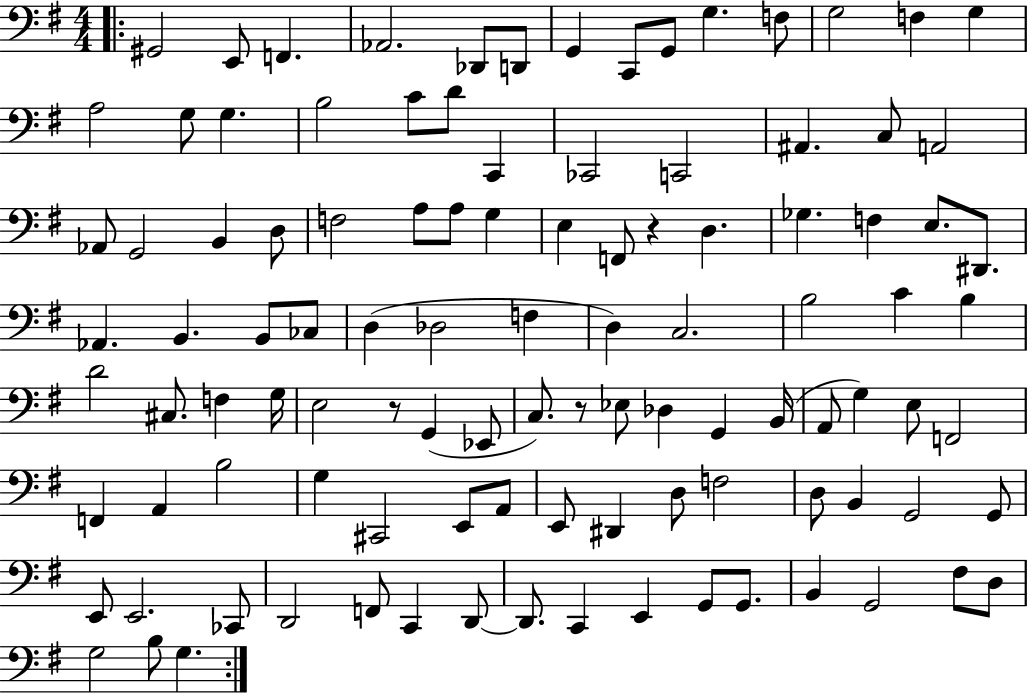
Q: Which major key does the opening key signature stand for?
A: G major